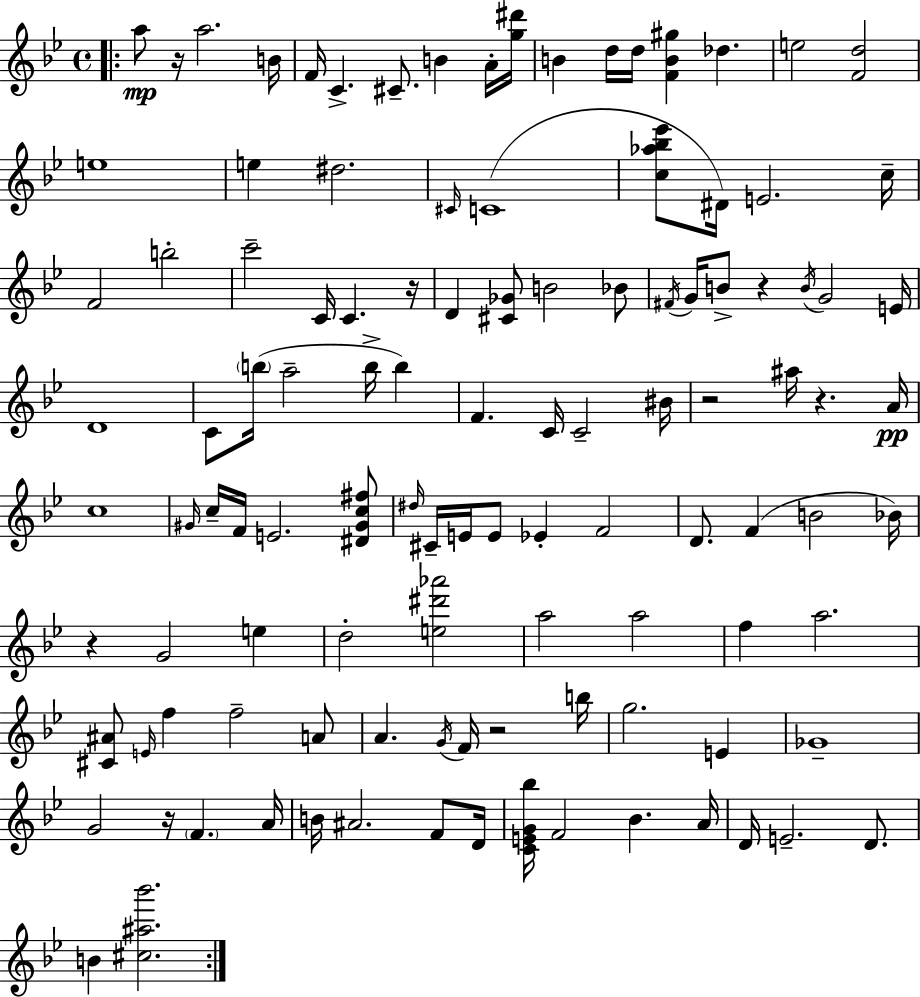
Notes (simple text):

A5/e R/s A5/h. B4/s F4/s C4/q. C#4/e. B4/q A4/s [G5,D#6]/s B4/q D5/s D5/s [F4,B4,G#5]/q Db5/q. E5/h [F4,D5]/h E5/w E5/q D#5/h. {C#4/s} C4/w [C5,Ab5,Bb5,Eb6]/e D#4/s E4/h. C5/s F4/h B5/h C6/h C4/s C4/q. R/s D4/q [C#4,Gb4]/e B4/h Bb4/e {F#4/s} G4/s B4/e R/q {B4/s} G4/h E4/s D4/w C4/e B5/s A5/h B5/s B5/q F4/q. C4/s C4/h B#4/s R/h A#5/s R/q. A4/s C5/w {G#4/s} C5/s F4/s E4/h. [D#4,G#4,C5,F#5]/e {D#5/s} C#4/s E4/s E4/e Eb4/q F4/h D4/e. F4/q B4/h Bb4/s R/q G4/h E5/q D5/h [E5,D#6,Ab6]/h A5/h A5/h F5/q A5/h. [C#4,A#4]/e {E4/s} F5/q F5/h A4/e A4/q. {G4/s} F4/s R/h B5/s G5/h. E4/q Gb4/w G4/h R/s F4/q. A4/s B4/s A#4/h. F4/e D4/s [C4,E4,G4,Bb5]/s F4/h Bb4/q. A4/s D4/s E4/h. D4/e. B4/q [C#5,A#5,Bb6]/h.